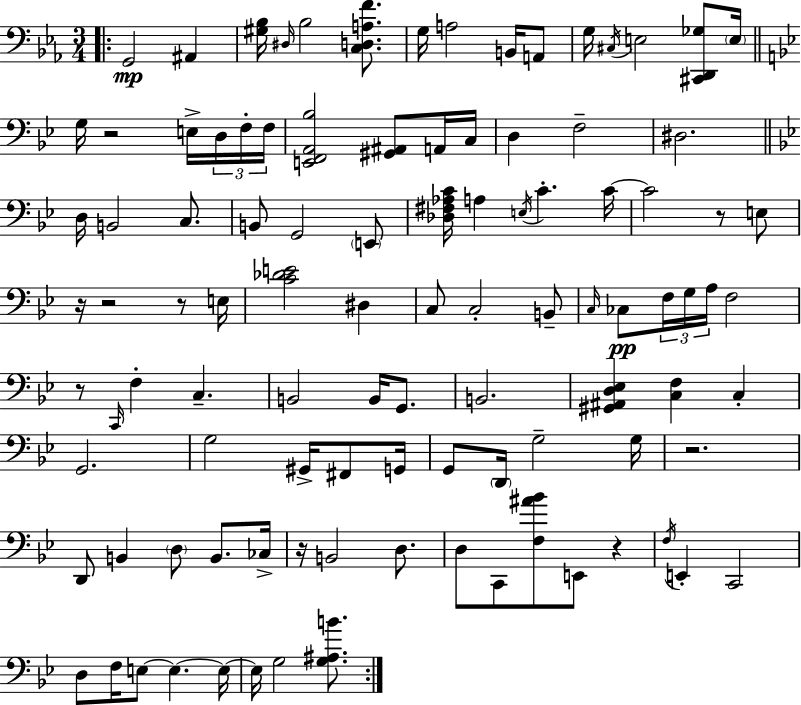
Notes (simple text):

G2/h A#2/q [G#3,Bb3]/s {D#3/s} Bb3/h [C3,D3,A3,F4]/e. G3/s A3/h B2/s A2/e G3/s {C#3/s} E3/h [C#2,D2,Gb3]/e E3/s G3/s R/h E3/s 3(D3/s F3/s F3/s) [E2,F2,A2,Bb3]/h [G#2,A#2]/e A2/s C3/s D3/q F3/h D#3/h. D3/s B2/h C3/e. B2/e G2/h E2/e [Db3,F#3,Ab3,C4]/s A3/q {E3/s} C4/q. C4/s C4/h R/e E3/e R/s R/h R/e E3/s [C4,Db4,E4]/h D#3/q C3/e C3/h B2/e {C3/s} Cb3/e 3(F3/s G3/s A3/s) F3/h R/e {C2/s} F3/q C3/q. B2/h B2/s G2/e. B2/h. [G#2,A#2,D3,Eb3]/q [C3,F3]/q C3/q G2/h. G3/h G#2/s F#2/e G2/s G2/e D2/s G3/h G3/s R/h. D2/e B2/q D3/e B2/e. Cb3/s R/s B2/h D3/e. D3/e C2/e [F3,A#4,Bb4]/e E2/e R/q {F3/s} E2/q C2/h D3/e F3/s E3/e E3/q. E3/s E3/s G3/h [G3,A#3,B4]/e.